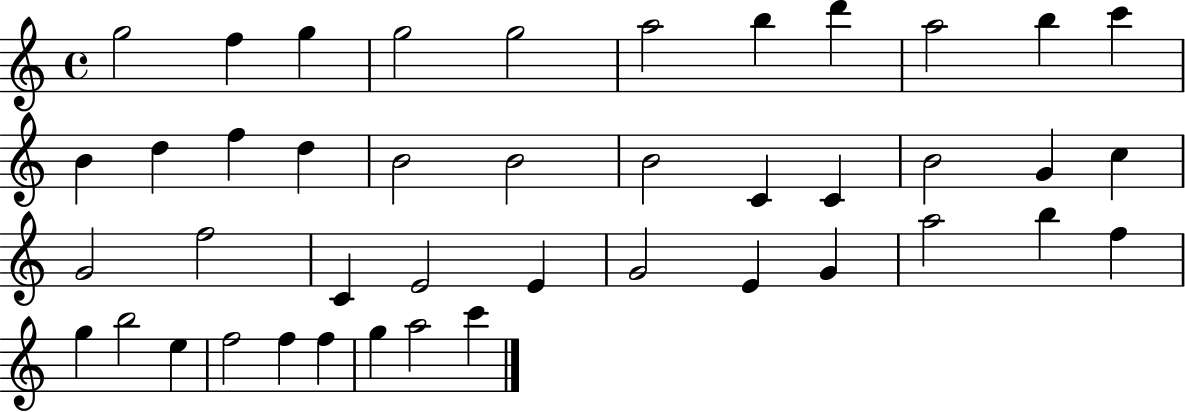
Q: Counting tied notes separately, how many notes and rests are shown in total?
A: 43